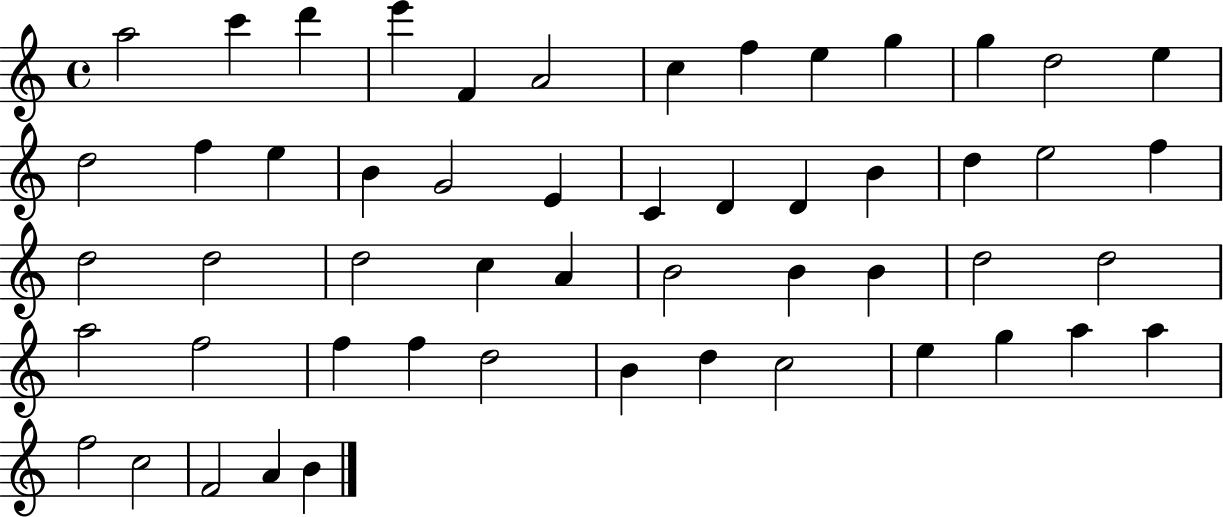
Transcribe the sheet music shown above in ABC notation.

X:1
T:
M:C
L:1/8
K:C
a4 c'2 d'2 | e'2 F2 A4 | c2 f2 e2 g2 | g2 d4 e2 |
d4 f2 e2 | B2 G4 E2 | C2 D2 D2 B2 | d2 e4 f2 |
d4 d4 | d4 c2 A2 | B4 B2 B2 | d4 d4 |
a4 f4 | f2 f2 d4 | B2 d2 c4 | e2 g2 a2 a2 |
f4 c4 | F4 A2 B2 |]